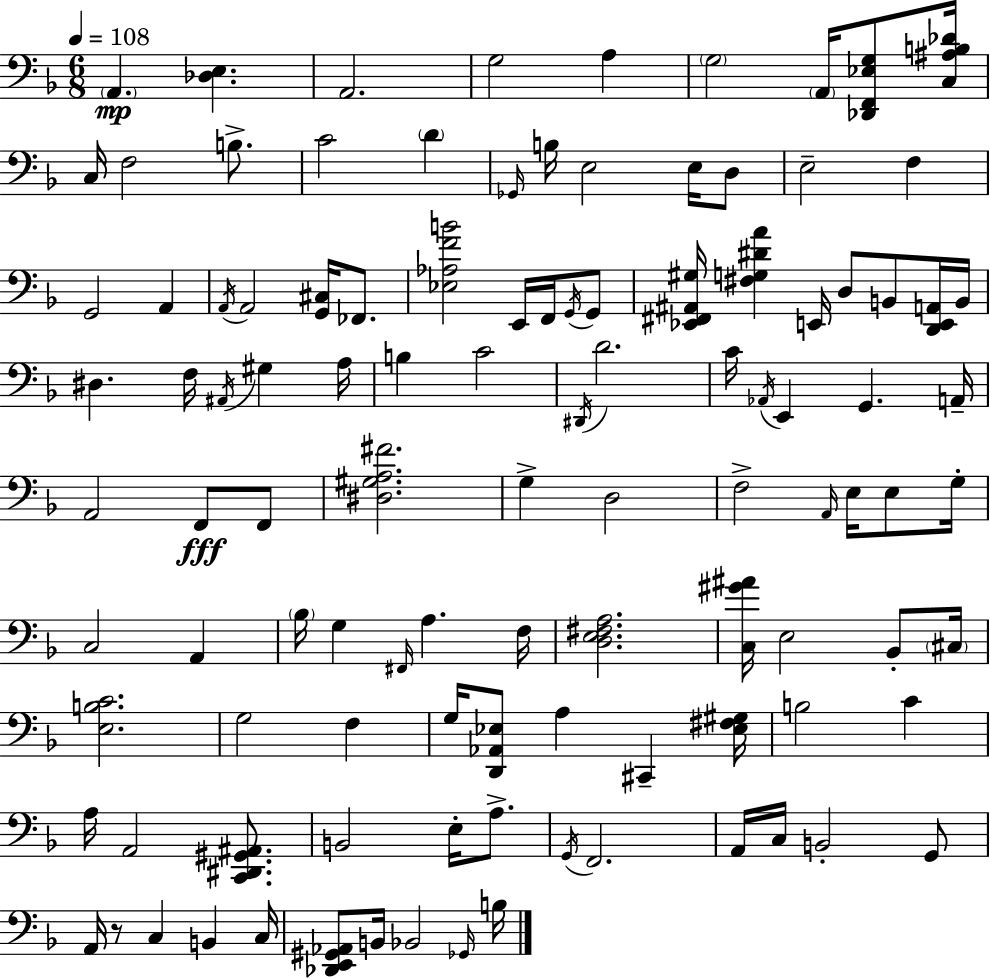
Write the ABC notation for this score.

X:1
T:
M:6/8
L:1/8
Q:1/4=108
K:F clef=bass
!mp!A,,3 [_D,E,]3 | A,,6 | G,4 A,2 | G,4 A,,/2 [_D,,F,,_E,G,] [C,^A,=B,_D]/2 |
C,/2 F,4 !accent!=B,3/2 | C4 D2 | {_G,,/2} =B,/2 E,4 E,/2 D, | !tenuto!E,4 F,2 |
G,,4 A,,2 | {/A,,/2} A,,4 [G,,^C,]/2 _F,,3/2 | [_E,_A,F=B]4 =E,,/2 F,,/2 {/G,,/2} G,, | [_E,,^F,,^A,,^G,]/2 [^F,=G,^D=A]2 =E,,/2 =D, =B,, [=D,,=E,,=A,,]/2 =B,,/2 |
^D,3 F,/2 {/^A,,/2} ^G,2 =A,/2 | =B,2 C4 | {/^D,,/2} =D6 | C/2 {/_A,,/2} E,,2 G,,3 !tenuto!=A,,/2 |
A,,4 !fff!F,, F,, | [^D,^G,A,^F]6 | !accent!G,2 D,4 | !accent!F,4 {A,,/2} E,/2 E, .G,/2 |
C,4 A,,2 | B,/2 G,2 {^F,,/2} A,3 =F,/2 | [D,E,^F,A,]6 | [C,^G^A]/2 E,4 .B,, ^C,/2 |
[E,=B,C]6 | G,4 F,2 | G,/2 [D,,_A,,_E,] =A,2 !tenuto!^C,,2 [_E,^F,^G,]/2 | =B,4 C2 |
A,/2 A,,4 [C,,^D,,^G,,^A,,]3/2 | =B,,4 .E,/2 !accent!A,3/2 | {/G,,/2} F,,6 | A,,/2 C,/2 .=B,,4 G,, |
A,,/2 z C,2 =B,,2 C,/2 | [_D,,E,,^G,,_A,,] =B,,/2 _B,,4 {_G,,/2} =B,/2 |]